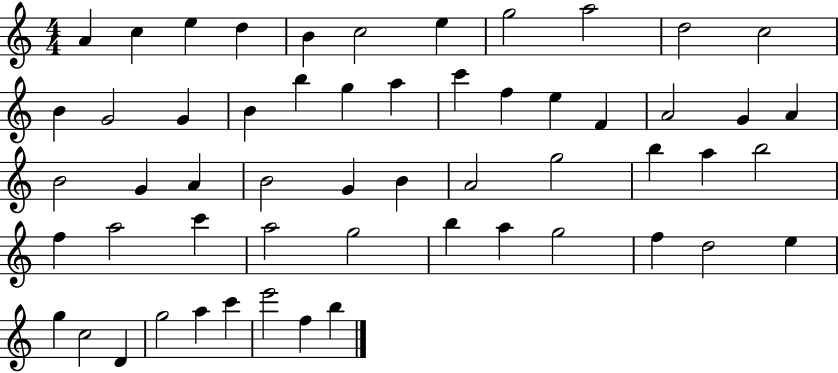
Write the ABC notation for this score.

X:1
T:
M:4/4
L:1/8
K:C
A2 c2 e2 d2 | B2 c4 e2 | g4 a4 | d4 c4 |
B2 G4 G2 | B2 b2 g2 a2 | c'2 f2 e2 F2 | A4 G2 A2 |
B4 G2 A2 | B4 G2 B2 | A4 g4 | b2 a2 b4 |
f2 a4 c'2 | a4 g4 | b2 a2 g4 | f2 d4 e2 |
g2 c4 D2 | g4 a2 c'2 | e'4 f2 b2 |]